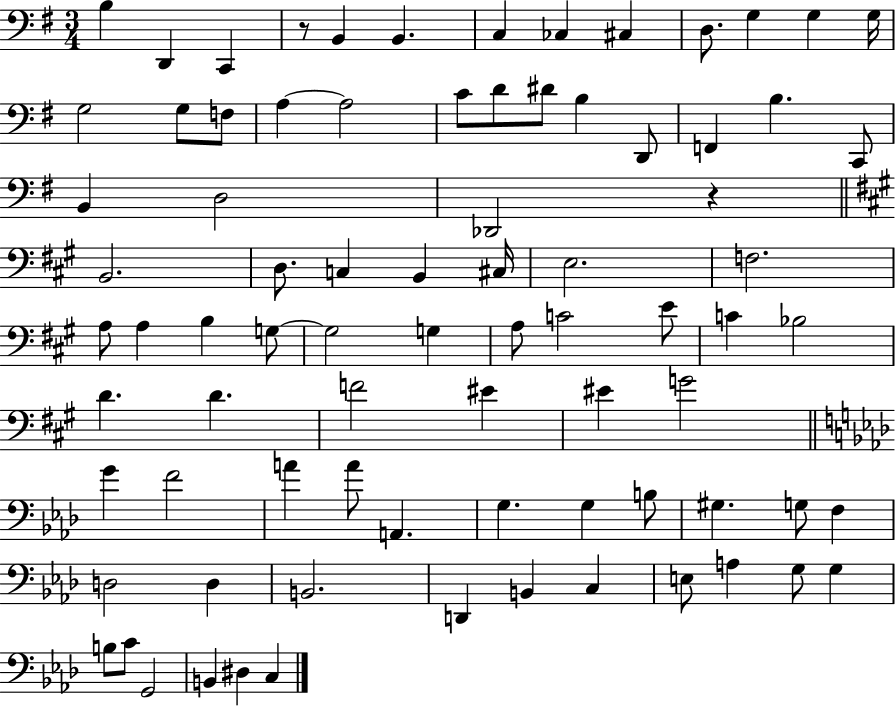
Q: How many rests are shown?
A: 2